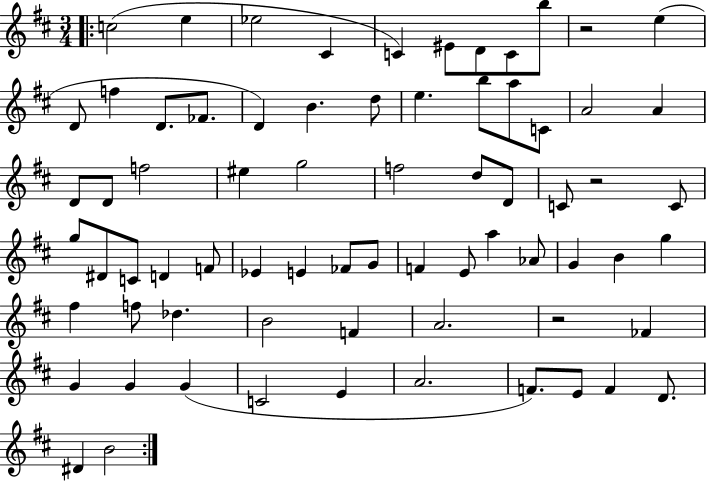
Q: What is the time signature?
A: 3/4